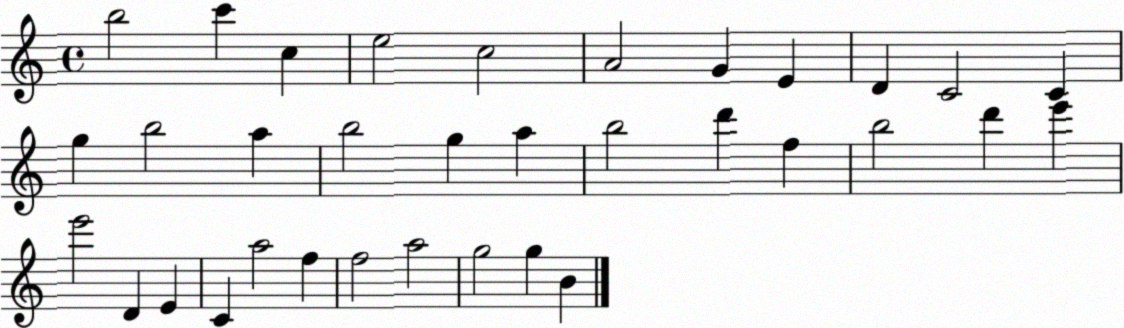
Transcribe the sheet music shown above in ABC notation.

X:1
T:
M:C
L:1/8
K:C
b4 c'2 c2 | e4 c4 | A4 G2 E2 | D2 C4 C2 |
g2 b4 a2 | b4 g2 a2 | b4 d'2 f2 | b4 d'2 e'2 |
e'4 D2 E2 | C2 a4 f2 | f4 a4 | g4 g2 B2 |]